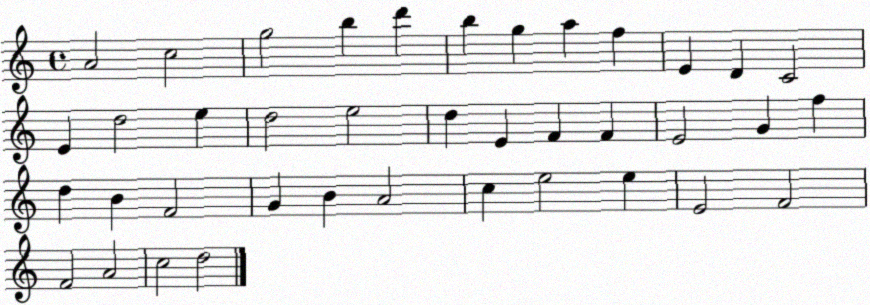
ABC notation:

X:1
T:
M:C
L:1/8
K:C
A4 c4 | g4 b2 d'2 | b2 g2 a2 f2 | E2 D2 C4 |
E2 d4 e2 | d4 e4 | d2 E2 F2 F2 | E4 G2 f2 |
d2 B2 F4 | G2 B2 A4 | c2 e4 e2 | E4 F4 |
F4 A4 | c4 d4 |]